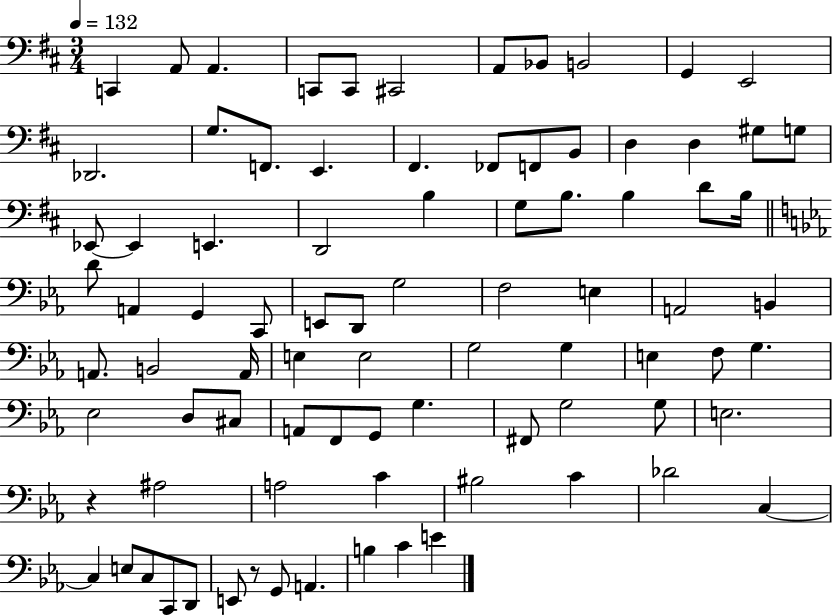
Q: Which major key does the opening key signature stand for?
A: D major